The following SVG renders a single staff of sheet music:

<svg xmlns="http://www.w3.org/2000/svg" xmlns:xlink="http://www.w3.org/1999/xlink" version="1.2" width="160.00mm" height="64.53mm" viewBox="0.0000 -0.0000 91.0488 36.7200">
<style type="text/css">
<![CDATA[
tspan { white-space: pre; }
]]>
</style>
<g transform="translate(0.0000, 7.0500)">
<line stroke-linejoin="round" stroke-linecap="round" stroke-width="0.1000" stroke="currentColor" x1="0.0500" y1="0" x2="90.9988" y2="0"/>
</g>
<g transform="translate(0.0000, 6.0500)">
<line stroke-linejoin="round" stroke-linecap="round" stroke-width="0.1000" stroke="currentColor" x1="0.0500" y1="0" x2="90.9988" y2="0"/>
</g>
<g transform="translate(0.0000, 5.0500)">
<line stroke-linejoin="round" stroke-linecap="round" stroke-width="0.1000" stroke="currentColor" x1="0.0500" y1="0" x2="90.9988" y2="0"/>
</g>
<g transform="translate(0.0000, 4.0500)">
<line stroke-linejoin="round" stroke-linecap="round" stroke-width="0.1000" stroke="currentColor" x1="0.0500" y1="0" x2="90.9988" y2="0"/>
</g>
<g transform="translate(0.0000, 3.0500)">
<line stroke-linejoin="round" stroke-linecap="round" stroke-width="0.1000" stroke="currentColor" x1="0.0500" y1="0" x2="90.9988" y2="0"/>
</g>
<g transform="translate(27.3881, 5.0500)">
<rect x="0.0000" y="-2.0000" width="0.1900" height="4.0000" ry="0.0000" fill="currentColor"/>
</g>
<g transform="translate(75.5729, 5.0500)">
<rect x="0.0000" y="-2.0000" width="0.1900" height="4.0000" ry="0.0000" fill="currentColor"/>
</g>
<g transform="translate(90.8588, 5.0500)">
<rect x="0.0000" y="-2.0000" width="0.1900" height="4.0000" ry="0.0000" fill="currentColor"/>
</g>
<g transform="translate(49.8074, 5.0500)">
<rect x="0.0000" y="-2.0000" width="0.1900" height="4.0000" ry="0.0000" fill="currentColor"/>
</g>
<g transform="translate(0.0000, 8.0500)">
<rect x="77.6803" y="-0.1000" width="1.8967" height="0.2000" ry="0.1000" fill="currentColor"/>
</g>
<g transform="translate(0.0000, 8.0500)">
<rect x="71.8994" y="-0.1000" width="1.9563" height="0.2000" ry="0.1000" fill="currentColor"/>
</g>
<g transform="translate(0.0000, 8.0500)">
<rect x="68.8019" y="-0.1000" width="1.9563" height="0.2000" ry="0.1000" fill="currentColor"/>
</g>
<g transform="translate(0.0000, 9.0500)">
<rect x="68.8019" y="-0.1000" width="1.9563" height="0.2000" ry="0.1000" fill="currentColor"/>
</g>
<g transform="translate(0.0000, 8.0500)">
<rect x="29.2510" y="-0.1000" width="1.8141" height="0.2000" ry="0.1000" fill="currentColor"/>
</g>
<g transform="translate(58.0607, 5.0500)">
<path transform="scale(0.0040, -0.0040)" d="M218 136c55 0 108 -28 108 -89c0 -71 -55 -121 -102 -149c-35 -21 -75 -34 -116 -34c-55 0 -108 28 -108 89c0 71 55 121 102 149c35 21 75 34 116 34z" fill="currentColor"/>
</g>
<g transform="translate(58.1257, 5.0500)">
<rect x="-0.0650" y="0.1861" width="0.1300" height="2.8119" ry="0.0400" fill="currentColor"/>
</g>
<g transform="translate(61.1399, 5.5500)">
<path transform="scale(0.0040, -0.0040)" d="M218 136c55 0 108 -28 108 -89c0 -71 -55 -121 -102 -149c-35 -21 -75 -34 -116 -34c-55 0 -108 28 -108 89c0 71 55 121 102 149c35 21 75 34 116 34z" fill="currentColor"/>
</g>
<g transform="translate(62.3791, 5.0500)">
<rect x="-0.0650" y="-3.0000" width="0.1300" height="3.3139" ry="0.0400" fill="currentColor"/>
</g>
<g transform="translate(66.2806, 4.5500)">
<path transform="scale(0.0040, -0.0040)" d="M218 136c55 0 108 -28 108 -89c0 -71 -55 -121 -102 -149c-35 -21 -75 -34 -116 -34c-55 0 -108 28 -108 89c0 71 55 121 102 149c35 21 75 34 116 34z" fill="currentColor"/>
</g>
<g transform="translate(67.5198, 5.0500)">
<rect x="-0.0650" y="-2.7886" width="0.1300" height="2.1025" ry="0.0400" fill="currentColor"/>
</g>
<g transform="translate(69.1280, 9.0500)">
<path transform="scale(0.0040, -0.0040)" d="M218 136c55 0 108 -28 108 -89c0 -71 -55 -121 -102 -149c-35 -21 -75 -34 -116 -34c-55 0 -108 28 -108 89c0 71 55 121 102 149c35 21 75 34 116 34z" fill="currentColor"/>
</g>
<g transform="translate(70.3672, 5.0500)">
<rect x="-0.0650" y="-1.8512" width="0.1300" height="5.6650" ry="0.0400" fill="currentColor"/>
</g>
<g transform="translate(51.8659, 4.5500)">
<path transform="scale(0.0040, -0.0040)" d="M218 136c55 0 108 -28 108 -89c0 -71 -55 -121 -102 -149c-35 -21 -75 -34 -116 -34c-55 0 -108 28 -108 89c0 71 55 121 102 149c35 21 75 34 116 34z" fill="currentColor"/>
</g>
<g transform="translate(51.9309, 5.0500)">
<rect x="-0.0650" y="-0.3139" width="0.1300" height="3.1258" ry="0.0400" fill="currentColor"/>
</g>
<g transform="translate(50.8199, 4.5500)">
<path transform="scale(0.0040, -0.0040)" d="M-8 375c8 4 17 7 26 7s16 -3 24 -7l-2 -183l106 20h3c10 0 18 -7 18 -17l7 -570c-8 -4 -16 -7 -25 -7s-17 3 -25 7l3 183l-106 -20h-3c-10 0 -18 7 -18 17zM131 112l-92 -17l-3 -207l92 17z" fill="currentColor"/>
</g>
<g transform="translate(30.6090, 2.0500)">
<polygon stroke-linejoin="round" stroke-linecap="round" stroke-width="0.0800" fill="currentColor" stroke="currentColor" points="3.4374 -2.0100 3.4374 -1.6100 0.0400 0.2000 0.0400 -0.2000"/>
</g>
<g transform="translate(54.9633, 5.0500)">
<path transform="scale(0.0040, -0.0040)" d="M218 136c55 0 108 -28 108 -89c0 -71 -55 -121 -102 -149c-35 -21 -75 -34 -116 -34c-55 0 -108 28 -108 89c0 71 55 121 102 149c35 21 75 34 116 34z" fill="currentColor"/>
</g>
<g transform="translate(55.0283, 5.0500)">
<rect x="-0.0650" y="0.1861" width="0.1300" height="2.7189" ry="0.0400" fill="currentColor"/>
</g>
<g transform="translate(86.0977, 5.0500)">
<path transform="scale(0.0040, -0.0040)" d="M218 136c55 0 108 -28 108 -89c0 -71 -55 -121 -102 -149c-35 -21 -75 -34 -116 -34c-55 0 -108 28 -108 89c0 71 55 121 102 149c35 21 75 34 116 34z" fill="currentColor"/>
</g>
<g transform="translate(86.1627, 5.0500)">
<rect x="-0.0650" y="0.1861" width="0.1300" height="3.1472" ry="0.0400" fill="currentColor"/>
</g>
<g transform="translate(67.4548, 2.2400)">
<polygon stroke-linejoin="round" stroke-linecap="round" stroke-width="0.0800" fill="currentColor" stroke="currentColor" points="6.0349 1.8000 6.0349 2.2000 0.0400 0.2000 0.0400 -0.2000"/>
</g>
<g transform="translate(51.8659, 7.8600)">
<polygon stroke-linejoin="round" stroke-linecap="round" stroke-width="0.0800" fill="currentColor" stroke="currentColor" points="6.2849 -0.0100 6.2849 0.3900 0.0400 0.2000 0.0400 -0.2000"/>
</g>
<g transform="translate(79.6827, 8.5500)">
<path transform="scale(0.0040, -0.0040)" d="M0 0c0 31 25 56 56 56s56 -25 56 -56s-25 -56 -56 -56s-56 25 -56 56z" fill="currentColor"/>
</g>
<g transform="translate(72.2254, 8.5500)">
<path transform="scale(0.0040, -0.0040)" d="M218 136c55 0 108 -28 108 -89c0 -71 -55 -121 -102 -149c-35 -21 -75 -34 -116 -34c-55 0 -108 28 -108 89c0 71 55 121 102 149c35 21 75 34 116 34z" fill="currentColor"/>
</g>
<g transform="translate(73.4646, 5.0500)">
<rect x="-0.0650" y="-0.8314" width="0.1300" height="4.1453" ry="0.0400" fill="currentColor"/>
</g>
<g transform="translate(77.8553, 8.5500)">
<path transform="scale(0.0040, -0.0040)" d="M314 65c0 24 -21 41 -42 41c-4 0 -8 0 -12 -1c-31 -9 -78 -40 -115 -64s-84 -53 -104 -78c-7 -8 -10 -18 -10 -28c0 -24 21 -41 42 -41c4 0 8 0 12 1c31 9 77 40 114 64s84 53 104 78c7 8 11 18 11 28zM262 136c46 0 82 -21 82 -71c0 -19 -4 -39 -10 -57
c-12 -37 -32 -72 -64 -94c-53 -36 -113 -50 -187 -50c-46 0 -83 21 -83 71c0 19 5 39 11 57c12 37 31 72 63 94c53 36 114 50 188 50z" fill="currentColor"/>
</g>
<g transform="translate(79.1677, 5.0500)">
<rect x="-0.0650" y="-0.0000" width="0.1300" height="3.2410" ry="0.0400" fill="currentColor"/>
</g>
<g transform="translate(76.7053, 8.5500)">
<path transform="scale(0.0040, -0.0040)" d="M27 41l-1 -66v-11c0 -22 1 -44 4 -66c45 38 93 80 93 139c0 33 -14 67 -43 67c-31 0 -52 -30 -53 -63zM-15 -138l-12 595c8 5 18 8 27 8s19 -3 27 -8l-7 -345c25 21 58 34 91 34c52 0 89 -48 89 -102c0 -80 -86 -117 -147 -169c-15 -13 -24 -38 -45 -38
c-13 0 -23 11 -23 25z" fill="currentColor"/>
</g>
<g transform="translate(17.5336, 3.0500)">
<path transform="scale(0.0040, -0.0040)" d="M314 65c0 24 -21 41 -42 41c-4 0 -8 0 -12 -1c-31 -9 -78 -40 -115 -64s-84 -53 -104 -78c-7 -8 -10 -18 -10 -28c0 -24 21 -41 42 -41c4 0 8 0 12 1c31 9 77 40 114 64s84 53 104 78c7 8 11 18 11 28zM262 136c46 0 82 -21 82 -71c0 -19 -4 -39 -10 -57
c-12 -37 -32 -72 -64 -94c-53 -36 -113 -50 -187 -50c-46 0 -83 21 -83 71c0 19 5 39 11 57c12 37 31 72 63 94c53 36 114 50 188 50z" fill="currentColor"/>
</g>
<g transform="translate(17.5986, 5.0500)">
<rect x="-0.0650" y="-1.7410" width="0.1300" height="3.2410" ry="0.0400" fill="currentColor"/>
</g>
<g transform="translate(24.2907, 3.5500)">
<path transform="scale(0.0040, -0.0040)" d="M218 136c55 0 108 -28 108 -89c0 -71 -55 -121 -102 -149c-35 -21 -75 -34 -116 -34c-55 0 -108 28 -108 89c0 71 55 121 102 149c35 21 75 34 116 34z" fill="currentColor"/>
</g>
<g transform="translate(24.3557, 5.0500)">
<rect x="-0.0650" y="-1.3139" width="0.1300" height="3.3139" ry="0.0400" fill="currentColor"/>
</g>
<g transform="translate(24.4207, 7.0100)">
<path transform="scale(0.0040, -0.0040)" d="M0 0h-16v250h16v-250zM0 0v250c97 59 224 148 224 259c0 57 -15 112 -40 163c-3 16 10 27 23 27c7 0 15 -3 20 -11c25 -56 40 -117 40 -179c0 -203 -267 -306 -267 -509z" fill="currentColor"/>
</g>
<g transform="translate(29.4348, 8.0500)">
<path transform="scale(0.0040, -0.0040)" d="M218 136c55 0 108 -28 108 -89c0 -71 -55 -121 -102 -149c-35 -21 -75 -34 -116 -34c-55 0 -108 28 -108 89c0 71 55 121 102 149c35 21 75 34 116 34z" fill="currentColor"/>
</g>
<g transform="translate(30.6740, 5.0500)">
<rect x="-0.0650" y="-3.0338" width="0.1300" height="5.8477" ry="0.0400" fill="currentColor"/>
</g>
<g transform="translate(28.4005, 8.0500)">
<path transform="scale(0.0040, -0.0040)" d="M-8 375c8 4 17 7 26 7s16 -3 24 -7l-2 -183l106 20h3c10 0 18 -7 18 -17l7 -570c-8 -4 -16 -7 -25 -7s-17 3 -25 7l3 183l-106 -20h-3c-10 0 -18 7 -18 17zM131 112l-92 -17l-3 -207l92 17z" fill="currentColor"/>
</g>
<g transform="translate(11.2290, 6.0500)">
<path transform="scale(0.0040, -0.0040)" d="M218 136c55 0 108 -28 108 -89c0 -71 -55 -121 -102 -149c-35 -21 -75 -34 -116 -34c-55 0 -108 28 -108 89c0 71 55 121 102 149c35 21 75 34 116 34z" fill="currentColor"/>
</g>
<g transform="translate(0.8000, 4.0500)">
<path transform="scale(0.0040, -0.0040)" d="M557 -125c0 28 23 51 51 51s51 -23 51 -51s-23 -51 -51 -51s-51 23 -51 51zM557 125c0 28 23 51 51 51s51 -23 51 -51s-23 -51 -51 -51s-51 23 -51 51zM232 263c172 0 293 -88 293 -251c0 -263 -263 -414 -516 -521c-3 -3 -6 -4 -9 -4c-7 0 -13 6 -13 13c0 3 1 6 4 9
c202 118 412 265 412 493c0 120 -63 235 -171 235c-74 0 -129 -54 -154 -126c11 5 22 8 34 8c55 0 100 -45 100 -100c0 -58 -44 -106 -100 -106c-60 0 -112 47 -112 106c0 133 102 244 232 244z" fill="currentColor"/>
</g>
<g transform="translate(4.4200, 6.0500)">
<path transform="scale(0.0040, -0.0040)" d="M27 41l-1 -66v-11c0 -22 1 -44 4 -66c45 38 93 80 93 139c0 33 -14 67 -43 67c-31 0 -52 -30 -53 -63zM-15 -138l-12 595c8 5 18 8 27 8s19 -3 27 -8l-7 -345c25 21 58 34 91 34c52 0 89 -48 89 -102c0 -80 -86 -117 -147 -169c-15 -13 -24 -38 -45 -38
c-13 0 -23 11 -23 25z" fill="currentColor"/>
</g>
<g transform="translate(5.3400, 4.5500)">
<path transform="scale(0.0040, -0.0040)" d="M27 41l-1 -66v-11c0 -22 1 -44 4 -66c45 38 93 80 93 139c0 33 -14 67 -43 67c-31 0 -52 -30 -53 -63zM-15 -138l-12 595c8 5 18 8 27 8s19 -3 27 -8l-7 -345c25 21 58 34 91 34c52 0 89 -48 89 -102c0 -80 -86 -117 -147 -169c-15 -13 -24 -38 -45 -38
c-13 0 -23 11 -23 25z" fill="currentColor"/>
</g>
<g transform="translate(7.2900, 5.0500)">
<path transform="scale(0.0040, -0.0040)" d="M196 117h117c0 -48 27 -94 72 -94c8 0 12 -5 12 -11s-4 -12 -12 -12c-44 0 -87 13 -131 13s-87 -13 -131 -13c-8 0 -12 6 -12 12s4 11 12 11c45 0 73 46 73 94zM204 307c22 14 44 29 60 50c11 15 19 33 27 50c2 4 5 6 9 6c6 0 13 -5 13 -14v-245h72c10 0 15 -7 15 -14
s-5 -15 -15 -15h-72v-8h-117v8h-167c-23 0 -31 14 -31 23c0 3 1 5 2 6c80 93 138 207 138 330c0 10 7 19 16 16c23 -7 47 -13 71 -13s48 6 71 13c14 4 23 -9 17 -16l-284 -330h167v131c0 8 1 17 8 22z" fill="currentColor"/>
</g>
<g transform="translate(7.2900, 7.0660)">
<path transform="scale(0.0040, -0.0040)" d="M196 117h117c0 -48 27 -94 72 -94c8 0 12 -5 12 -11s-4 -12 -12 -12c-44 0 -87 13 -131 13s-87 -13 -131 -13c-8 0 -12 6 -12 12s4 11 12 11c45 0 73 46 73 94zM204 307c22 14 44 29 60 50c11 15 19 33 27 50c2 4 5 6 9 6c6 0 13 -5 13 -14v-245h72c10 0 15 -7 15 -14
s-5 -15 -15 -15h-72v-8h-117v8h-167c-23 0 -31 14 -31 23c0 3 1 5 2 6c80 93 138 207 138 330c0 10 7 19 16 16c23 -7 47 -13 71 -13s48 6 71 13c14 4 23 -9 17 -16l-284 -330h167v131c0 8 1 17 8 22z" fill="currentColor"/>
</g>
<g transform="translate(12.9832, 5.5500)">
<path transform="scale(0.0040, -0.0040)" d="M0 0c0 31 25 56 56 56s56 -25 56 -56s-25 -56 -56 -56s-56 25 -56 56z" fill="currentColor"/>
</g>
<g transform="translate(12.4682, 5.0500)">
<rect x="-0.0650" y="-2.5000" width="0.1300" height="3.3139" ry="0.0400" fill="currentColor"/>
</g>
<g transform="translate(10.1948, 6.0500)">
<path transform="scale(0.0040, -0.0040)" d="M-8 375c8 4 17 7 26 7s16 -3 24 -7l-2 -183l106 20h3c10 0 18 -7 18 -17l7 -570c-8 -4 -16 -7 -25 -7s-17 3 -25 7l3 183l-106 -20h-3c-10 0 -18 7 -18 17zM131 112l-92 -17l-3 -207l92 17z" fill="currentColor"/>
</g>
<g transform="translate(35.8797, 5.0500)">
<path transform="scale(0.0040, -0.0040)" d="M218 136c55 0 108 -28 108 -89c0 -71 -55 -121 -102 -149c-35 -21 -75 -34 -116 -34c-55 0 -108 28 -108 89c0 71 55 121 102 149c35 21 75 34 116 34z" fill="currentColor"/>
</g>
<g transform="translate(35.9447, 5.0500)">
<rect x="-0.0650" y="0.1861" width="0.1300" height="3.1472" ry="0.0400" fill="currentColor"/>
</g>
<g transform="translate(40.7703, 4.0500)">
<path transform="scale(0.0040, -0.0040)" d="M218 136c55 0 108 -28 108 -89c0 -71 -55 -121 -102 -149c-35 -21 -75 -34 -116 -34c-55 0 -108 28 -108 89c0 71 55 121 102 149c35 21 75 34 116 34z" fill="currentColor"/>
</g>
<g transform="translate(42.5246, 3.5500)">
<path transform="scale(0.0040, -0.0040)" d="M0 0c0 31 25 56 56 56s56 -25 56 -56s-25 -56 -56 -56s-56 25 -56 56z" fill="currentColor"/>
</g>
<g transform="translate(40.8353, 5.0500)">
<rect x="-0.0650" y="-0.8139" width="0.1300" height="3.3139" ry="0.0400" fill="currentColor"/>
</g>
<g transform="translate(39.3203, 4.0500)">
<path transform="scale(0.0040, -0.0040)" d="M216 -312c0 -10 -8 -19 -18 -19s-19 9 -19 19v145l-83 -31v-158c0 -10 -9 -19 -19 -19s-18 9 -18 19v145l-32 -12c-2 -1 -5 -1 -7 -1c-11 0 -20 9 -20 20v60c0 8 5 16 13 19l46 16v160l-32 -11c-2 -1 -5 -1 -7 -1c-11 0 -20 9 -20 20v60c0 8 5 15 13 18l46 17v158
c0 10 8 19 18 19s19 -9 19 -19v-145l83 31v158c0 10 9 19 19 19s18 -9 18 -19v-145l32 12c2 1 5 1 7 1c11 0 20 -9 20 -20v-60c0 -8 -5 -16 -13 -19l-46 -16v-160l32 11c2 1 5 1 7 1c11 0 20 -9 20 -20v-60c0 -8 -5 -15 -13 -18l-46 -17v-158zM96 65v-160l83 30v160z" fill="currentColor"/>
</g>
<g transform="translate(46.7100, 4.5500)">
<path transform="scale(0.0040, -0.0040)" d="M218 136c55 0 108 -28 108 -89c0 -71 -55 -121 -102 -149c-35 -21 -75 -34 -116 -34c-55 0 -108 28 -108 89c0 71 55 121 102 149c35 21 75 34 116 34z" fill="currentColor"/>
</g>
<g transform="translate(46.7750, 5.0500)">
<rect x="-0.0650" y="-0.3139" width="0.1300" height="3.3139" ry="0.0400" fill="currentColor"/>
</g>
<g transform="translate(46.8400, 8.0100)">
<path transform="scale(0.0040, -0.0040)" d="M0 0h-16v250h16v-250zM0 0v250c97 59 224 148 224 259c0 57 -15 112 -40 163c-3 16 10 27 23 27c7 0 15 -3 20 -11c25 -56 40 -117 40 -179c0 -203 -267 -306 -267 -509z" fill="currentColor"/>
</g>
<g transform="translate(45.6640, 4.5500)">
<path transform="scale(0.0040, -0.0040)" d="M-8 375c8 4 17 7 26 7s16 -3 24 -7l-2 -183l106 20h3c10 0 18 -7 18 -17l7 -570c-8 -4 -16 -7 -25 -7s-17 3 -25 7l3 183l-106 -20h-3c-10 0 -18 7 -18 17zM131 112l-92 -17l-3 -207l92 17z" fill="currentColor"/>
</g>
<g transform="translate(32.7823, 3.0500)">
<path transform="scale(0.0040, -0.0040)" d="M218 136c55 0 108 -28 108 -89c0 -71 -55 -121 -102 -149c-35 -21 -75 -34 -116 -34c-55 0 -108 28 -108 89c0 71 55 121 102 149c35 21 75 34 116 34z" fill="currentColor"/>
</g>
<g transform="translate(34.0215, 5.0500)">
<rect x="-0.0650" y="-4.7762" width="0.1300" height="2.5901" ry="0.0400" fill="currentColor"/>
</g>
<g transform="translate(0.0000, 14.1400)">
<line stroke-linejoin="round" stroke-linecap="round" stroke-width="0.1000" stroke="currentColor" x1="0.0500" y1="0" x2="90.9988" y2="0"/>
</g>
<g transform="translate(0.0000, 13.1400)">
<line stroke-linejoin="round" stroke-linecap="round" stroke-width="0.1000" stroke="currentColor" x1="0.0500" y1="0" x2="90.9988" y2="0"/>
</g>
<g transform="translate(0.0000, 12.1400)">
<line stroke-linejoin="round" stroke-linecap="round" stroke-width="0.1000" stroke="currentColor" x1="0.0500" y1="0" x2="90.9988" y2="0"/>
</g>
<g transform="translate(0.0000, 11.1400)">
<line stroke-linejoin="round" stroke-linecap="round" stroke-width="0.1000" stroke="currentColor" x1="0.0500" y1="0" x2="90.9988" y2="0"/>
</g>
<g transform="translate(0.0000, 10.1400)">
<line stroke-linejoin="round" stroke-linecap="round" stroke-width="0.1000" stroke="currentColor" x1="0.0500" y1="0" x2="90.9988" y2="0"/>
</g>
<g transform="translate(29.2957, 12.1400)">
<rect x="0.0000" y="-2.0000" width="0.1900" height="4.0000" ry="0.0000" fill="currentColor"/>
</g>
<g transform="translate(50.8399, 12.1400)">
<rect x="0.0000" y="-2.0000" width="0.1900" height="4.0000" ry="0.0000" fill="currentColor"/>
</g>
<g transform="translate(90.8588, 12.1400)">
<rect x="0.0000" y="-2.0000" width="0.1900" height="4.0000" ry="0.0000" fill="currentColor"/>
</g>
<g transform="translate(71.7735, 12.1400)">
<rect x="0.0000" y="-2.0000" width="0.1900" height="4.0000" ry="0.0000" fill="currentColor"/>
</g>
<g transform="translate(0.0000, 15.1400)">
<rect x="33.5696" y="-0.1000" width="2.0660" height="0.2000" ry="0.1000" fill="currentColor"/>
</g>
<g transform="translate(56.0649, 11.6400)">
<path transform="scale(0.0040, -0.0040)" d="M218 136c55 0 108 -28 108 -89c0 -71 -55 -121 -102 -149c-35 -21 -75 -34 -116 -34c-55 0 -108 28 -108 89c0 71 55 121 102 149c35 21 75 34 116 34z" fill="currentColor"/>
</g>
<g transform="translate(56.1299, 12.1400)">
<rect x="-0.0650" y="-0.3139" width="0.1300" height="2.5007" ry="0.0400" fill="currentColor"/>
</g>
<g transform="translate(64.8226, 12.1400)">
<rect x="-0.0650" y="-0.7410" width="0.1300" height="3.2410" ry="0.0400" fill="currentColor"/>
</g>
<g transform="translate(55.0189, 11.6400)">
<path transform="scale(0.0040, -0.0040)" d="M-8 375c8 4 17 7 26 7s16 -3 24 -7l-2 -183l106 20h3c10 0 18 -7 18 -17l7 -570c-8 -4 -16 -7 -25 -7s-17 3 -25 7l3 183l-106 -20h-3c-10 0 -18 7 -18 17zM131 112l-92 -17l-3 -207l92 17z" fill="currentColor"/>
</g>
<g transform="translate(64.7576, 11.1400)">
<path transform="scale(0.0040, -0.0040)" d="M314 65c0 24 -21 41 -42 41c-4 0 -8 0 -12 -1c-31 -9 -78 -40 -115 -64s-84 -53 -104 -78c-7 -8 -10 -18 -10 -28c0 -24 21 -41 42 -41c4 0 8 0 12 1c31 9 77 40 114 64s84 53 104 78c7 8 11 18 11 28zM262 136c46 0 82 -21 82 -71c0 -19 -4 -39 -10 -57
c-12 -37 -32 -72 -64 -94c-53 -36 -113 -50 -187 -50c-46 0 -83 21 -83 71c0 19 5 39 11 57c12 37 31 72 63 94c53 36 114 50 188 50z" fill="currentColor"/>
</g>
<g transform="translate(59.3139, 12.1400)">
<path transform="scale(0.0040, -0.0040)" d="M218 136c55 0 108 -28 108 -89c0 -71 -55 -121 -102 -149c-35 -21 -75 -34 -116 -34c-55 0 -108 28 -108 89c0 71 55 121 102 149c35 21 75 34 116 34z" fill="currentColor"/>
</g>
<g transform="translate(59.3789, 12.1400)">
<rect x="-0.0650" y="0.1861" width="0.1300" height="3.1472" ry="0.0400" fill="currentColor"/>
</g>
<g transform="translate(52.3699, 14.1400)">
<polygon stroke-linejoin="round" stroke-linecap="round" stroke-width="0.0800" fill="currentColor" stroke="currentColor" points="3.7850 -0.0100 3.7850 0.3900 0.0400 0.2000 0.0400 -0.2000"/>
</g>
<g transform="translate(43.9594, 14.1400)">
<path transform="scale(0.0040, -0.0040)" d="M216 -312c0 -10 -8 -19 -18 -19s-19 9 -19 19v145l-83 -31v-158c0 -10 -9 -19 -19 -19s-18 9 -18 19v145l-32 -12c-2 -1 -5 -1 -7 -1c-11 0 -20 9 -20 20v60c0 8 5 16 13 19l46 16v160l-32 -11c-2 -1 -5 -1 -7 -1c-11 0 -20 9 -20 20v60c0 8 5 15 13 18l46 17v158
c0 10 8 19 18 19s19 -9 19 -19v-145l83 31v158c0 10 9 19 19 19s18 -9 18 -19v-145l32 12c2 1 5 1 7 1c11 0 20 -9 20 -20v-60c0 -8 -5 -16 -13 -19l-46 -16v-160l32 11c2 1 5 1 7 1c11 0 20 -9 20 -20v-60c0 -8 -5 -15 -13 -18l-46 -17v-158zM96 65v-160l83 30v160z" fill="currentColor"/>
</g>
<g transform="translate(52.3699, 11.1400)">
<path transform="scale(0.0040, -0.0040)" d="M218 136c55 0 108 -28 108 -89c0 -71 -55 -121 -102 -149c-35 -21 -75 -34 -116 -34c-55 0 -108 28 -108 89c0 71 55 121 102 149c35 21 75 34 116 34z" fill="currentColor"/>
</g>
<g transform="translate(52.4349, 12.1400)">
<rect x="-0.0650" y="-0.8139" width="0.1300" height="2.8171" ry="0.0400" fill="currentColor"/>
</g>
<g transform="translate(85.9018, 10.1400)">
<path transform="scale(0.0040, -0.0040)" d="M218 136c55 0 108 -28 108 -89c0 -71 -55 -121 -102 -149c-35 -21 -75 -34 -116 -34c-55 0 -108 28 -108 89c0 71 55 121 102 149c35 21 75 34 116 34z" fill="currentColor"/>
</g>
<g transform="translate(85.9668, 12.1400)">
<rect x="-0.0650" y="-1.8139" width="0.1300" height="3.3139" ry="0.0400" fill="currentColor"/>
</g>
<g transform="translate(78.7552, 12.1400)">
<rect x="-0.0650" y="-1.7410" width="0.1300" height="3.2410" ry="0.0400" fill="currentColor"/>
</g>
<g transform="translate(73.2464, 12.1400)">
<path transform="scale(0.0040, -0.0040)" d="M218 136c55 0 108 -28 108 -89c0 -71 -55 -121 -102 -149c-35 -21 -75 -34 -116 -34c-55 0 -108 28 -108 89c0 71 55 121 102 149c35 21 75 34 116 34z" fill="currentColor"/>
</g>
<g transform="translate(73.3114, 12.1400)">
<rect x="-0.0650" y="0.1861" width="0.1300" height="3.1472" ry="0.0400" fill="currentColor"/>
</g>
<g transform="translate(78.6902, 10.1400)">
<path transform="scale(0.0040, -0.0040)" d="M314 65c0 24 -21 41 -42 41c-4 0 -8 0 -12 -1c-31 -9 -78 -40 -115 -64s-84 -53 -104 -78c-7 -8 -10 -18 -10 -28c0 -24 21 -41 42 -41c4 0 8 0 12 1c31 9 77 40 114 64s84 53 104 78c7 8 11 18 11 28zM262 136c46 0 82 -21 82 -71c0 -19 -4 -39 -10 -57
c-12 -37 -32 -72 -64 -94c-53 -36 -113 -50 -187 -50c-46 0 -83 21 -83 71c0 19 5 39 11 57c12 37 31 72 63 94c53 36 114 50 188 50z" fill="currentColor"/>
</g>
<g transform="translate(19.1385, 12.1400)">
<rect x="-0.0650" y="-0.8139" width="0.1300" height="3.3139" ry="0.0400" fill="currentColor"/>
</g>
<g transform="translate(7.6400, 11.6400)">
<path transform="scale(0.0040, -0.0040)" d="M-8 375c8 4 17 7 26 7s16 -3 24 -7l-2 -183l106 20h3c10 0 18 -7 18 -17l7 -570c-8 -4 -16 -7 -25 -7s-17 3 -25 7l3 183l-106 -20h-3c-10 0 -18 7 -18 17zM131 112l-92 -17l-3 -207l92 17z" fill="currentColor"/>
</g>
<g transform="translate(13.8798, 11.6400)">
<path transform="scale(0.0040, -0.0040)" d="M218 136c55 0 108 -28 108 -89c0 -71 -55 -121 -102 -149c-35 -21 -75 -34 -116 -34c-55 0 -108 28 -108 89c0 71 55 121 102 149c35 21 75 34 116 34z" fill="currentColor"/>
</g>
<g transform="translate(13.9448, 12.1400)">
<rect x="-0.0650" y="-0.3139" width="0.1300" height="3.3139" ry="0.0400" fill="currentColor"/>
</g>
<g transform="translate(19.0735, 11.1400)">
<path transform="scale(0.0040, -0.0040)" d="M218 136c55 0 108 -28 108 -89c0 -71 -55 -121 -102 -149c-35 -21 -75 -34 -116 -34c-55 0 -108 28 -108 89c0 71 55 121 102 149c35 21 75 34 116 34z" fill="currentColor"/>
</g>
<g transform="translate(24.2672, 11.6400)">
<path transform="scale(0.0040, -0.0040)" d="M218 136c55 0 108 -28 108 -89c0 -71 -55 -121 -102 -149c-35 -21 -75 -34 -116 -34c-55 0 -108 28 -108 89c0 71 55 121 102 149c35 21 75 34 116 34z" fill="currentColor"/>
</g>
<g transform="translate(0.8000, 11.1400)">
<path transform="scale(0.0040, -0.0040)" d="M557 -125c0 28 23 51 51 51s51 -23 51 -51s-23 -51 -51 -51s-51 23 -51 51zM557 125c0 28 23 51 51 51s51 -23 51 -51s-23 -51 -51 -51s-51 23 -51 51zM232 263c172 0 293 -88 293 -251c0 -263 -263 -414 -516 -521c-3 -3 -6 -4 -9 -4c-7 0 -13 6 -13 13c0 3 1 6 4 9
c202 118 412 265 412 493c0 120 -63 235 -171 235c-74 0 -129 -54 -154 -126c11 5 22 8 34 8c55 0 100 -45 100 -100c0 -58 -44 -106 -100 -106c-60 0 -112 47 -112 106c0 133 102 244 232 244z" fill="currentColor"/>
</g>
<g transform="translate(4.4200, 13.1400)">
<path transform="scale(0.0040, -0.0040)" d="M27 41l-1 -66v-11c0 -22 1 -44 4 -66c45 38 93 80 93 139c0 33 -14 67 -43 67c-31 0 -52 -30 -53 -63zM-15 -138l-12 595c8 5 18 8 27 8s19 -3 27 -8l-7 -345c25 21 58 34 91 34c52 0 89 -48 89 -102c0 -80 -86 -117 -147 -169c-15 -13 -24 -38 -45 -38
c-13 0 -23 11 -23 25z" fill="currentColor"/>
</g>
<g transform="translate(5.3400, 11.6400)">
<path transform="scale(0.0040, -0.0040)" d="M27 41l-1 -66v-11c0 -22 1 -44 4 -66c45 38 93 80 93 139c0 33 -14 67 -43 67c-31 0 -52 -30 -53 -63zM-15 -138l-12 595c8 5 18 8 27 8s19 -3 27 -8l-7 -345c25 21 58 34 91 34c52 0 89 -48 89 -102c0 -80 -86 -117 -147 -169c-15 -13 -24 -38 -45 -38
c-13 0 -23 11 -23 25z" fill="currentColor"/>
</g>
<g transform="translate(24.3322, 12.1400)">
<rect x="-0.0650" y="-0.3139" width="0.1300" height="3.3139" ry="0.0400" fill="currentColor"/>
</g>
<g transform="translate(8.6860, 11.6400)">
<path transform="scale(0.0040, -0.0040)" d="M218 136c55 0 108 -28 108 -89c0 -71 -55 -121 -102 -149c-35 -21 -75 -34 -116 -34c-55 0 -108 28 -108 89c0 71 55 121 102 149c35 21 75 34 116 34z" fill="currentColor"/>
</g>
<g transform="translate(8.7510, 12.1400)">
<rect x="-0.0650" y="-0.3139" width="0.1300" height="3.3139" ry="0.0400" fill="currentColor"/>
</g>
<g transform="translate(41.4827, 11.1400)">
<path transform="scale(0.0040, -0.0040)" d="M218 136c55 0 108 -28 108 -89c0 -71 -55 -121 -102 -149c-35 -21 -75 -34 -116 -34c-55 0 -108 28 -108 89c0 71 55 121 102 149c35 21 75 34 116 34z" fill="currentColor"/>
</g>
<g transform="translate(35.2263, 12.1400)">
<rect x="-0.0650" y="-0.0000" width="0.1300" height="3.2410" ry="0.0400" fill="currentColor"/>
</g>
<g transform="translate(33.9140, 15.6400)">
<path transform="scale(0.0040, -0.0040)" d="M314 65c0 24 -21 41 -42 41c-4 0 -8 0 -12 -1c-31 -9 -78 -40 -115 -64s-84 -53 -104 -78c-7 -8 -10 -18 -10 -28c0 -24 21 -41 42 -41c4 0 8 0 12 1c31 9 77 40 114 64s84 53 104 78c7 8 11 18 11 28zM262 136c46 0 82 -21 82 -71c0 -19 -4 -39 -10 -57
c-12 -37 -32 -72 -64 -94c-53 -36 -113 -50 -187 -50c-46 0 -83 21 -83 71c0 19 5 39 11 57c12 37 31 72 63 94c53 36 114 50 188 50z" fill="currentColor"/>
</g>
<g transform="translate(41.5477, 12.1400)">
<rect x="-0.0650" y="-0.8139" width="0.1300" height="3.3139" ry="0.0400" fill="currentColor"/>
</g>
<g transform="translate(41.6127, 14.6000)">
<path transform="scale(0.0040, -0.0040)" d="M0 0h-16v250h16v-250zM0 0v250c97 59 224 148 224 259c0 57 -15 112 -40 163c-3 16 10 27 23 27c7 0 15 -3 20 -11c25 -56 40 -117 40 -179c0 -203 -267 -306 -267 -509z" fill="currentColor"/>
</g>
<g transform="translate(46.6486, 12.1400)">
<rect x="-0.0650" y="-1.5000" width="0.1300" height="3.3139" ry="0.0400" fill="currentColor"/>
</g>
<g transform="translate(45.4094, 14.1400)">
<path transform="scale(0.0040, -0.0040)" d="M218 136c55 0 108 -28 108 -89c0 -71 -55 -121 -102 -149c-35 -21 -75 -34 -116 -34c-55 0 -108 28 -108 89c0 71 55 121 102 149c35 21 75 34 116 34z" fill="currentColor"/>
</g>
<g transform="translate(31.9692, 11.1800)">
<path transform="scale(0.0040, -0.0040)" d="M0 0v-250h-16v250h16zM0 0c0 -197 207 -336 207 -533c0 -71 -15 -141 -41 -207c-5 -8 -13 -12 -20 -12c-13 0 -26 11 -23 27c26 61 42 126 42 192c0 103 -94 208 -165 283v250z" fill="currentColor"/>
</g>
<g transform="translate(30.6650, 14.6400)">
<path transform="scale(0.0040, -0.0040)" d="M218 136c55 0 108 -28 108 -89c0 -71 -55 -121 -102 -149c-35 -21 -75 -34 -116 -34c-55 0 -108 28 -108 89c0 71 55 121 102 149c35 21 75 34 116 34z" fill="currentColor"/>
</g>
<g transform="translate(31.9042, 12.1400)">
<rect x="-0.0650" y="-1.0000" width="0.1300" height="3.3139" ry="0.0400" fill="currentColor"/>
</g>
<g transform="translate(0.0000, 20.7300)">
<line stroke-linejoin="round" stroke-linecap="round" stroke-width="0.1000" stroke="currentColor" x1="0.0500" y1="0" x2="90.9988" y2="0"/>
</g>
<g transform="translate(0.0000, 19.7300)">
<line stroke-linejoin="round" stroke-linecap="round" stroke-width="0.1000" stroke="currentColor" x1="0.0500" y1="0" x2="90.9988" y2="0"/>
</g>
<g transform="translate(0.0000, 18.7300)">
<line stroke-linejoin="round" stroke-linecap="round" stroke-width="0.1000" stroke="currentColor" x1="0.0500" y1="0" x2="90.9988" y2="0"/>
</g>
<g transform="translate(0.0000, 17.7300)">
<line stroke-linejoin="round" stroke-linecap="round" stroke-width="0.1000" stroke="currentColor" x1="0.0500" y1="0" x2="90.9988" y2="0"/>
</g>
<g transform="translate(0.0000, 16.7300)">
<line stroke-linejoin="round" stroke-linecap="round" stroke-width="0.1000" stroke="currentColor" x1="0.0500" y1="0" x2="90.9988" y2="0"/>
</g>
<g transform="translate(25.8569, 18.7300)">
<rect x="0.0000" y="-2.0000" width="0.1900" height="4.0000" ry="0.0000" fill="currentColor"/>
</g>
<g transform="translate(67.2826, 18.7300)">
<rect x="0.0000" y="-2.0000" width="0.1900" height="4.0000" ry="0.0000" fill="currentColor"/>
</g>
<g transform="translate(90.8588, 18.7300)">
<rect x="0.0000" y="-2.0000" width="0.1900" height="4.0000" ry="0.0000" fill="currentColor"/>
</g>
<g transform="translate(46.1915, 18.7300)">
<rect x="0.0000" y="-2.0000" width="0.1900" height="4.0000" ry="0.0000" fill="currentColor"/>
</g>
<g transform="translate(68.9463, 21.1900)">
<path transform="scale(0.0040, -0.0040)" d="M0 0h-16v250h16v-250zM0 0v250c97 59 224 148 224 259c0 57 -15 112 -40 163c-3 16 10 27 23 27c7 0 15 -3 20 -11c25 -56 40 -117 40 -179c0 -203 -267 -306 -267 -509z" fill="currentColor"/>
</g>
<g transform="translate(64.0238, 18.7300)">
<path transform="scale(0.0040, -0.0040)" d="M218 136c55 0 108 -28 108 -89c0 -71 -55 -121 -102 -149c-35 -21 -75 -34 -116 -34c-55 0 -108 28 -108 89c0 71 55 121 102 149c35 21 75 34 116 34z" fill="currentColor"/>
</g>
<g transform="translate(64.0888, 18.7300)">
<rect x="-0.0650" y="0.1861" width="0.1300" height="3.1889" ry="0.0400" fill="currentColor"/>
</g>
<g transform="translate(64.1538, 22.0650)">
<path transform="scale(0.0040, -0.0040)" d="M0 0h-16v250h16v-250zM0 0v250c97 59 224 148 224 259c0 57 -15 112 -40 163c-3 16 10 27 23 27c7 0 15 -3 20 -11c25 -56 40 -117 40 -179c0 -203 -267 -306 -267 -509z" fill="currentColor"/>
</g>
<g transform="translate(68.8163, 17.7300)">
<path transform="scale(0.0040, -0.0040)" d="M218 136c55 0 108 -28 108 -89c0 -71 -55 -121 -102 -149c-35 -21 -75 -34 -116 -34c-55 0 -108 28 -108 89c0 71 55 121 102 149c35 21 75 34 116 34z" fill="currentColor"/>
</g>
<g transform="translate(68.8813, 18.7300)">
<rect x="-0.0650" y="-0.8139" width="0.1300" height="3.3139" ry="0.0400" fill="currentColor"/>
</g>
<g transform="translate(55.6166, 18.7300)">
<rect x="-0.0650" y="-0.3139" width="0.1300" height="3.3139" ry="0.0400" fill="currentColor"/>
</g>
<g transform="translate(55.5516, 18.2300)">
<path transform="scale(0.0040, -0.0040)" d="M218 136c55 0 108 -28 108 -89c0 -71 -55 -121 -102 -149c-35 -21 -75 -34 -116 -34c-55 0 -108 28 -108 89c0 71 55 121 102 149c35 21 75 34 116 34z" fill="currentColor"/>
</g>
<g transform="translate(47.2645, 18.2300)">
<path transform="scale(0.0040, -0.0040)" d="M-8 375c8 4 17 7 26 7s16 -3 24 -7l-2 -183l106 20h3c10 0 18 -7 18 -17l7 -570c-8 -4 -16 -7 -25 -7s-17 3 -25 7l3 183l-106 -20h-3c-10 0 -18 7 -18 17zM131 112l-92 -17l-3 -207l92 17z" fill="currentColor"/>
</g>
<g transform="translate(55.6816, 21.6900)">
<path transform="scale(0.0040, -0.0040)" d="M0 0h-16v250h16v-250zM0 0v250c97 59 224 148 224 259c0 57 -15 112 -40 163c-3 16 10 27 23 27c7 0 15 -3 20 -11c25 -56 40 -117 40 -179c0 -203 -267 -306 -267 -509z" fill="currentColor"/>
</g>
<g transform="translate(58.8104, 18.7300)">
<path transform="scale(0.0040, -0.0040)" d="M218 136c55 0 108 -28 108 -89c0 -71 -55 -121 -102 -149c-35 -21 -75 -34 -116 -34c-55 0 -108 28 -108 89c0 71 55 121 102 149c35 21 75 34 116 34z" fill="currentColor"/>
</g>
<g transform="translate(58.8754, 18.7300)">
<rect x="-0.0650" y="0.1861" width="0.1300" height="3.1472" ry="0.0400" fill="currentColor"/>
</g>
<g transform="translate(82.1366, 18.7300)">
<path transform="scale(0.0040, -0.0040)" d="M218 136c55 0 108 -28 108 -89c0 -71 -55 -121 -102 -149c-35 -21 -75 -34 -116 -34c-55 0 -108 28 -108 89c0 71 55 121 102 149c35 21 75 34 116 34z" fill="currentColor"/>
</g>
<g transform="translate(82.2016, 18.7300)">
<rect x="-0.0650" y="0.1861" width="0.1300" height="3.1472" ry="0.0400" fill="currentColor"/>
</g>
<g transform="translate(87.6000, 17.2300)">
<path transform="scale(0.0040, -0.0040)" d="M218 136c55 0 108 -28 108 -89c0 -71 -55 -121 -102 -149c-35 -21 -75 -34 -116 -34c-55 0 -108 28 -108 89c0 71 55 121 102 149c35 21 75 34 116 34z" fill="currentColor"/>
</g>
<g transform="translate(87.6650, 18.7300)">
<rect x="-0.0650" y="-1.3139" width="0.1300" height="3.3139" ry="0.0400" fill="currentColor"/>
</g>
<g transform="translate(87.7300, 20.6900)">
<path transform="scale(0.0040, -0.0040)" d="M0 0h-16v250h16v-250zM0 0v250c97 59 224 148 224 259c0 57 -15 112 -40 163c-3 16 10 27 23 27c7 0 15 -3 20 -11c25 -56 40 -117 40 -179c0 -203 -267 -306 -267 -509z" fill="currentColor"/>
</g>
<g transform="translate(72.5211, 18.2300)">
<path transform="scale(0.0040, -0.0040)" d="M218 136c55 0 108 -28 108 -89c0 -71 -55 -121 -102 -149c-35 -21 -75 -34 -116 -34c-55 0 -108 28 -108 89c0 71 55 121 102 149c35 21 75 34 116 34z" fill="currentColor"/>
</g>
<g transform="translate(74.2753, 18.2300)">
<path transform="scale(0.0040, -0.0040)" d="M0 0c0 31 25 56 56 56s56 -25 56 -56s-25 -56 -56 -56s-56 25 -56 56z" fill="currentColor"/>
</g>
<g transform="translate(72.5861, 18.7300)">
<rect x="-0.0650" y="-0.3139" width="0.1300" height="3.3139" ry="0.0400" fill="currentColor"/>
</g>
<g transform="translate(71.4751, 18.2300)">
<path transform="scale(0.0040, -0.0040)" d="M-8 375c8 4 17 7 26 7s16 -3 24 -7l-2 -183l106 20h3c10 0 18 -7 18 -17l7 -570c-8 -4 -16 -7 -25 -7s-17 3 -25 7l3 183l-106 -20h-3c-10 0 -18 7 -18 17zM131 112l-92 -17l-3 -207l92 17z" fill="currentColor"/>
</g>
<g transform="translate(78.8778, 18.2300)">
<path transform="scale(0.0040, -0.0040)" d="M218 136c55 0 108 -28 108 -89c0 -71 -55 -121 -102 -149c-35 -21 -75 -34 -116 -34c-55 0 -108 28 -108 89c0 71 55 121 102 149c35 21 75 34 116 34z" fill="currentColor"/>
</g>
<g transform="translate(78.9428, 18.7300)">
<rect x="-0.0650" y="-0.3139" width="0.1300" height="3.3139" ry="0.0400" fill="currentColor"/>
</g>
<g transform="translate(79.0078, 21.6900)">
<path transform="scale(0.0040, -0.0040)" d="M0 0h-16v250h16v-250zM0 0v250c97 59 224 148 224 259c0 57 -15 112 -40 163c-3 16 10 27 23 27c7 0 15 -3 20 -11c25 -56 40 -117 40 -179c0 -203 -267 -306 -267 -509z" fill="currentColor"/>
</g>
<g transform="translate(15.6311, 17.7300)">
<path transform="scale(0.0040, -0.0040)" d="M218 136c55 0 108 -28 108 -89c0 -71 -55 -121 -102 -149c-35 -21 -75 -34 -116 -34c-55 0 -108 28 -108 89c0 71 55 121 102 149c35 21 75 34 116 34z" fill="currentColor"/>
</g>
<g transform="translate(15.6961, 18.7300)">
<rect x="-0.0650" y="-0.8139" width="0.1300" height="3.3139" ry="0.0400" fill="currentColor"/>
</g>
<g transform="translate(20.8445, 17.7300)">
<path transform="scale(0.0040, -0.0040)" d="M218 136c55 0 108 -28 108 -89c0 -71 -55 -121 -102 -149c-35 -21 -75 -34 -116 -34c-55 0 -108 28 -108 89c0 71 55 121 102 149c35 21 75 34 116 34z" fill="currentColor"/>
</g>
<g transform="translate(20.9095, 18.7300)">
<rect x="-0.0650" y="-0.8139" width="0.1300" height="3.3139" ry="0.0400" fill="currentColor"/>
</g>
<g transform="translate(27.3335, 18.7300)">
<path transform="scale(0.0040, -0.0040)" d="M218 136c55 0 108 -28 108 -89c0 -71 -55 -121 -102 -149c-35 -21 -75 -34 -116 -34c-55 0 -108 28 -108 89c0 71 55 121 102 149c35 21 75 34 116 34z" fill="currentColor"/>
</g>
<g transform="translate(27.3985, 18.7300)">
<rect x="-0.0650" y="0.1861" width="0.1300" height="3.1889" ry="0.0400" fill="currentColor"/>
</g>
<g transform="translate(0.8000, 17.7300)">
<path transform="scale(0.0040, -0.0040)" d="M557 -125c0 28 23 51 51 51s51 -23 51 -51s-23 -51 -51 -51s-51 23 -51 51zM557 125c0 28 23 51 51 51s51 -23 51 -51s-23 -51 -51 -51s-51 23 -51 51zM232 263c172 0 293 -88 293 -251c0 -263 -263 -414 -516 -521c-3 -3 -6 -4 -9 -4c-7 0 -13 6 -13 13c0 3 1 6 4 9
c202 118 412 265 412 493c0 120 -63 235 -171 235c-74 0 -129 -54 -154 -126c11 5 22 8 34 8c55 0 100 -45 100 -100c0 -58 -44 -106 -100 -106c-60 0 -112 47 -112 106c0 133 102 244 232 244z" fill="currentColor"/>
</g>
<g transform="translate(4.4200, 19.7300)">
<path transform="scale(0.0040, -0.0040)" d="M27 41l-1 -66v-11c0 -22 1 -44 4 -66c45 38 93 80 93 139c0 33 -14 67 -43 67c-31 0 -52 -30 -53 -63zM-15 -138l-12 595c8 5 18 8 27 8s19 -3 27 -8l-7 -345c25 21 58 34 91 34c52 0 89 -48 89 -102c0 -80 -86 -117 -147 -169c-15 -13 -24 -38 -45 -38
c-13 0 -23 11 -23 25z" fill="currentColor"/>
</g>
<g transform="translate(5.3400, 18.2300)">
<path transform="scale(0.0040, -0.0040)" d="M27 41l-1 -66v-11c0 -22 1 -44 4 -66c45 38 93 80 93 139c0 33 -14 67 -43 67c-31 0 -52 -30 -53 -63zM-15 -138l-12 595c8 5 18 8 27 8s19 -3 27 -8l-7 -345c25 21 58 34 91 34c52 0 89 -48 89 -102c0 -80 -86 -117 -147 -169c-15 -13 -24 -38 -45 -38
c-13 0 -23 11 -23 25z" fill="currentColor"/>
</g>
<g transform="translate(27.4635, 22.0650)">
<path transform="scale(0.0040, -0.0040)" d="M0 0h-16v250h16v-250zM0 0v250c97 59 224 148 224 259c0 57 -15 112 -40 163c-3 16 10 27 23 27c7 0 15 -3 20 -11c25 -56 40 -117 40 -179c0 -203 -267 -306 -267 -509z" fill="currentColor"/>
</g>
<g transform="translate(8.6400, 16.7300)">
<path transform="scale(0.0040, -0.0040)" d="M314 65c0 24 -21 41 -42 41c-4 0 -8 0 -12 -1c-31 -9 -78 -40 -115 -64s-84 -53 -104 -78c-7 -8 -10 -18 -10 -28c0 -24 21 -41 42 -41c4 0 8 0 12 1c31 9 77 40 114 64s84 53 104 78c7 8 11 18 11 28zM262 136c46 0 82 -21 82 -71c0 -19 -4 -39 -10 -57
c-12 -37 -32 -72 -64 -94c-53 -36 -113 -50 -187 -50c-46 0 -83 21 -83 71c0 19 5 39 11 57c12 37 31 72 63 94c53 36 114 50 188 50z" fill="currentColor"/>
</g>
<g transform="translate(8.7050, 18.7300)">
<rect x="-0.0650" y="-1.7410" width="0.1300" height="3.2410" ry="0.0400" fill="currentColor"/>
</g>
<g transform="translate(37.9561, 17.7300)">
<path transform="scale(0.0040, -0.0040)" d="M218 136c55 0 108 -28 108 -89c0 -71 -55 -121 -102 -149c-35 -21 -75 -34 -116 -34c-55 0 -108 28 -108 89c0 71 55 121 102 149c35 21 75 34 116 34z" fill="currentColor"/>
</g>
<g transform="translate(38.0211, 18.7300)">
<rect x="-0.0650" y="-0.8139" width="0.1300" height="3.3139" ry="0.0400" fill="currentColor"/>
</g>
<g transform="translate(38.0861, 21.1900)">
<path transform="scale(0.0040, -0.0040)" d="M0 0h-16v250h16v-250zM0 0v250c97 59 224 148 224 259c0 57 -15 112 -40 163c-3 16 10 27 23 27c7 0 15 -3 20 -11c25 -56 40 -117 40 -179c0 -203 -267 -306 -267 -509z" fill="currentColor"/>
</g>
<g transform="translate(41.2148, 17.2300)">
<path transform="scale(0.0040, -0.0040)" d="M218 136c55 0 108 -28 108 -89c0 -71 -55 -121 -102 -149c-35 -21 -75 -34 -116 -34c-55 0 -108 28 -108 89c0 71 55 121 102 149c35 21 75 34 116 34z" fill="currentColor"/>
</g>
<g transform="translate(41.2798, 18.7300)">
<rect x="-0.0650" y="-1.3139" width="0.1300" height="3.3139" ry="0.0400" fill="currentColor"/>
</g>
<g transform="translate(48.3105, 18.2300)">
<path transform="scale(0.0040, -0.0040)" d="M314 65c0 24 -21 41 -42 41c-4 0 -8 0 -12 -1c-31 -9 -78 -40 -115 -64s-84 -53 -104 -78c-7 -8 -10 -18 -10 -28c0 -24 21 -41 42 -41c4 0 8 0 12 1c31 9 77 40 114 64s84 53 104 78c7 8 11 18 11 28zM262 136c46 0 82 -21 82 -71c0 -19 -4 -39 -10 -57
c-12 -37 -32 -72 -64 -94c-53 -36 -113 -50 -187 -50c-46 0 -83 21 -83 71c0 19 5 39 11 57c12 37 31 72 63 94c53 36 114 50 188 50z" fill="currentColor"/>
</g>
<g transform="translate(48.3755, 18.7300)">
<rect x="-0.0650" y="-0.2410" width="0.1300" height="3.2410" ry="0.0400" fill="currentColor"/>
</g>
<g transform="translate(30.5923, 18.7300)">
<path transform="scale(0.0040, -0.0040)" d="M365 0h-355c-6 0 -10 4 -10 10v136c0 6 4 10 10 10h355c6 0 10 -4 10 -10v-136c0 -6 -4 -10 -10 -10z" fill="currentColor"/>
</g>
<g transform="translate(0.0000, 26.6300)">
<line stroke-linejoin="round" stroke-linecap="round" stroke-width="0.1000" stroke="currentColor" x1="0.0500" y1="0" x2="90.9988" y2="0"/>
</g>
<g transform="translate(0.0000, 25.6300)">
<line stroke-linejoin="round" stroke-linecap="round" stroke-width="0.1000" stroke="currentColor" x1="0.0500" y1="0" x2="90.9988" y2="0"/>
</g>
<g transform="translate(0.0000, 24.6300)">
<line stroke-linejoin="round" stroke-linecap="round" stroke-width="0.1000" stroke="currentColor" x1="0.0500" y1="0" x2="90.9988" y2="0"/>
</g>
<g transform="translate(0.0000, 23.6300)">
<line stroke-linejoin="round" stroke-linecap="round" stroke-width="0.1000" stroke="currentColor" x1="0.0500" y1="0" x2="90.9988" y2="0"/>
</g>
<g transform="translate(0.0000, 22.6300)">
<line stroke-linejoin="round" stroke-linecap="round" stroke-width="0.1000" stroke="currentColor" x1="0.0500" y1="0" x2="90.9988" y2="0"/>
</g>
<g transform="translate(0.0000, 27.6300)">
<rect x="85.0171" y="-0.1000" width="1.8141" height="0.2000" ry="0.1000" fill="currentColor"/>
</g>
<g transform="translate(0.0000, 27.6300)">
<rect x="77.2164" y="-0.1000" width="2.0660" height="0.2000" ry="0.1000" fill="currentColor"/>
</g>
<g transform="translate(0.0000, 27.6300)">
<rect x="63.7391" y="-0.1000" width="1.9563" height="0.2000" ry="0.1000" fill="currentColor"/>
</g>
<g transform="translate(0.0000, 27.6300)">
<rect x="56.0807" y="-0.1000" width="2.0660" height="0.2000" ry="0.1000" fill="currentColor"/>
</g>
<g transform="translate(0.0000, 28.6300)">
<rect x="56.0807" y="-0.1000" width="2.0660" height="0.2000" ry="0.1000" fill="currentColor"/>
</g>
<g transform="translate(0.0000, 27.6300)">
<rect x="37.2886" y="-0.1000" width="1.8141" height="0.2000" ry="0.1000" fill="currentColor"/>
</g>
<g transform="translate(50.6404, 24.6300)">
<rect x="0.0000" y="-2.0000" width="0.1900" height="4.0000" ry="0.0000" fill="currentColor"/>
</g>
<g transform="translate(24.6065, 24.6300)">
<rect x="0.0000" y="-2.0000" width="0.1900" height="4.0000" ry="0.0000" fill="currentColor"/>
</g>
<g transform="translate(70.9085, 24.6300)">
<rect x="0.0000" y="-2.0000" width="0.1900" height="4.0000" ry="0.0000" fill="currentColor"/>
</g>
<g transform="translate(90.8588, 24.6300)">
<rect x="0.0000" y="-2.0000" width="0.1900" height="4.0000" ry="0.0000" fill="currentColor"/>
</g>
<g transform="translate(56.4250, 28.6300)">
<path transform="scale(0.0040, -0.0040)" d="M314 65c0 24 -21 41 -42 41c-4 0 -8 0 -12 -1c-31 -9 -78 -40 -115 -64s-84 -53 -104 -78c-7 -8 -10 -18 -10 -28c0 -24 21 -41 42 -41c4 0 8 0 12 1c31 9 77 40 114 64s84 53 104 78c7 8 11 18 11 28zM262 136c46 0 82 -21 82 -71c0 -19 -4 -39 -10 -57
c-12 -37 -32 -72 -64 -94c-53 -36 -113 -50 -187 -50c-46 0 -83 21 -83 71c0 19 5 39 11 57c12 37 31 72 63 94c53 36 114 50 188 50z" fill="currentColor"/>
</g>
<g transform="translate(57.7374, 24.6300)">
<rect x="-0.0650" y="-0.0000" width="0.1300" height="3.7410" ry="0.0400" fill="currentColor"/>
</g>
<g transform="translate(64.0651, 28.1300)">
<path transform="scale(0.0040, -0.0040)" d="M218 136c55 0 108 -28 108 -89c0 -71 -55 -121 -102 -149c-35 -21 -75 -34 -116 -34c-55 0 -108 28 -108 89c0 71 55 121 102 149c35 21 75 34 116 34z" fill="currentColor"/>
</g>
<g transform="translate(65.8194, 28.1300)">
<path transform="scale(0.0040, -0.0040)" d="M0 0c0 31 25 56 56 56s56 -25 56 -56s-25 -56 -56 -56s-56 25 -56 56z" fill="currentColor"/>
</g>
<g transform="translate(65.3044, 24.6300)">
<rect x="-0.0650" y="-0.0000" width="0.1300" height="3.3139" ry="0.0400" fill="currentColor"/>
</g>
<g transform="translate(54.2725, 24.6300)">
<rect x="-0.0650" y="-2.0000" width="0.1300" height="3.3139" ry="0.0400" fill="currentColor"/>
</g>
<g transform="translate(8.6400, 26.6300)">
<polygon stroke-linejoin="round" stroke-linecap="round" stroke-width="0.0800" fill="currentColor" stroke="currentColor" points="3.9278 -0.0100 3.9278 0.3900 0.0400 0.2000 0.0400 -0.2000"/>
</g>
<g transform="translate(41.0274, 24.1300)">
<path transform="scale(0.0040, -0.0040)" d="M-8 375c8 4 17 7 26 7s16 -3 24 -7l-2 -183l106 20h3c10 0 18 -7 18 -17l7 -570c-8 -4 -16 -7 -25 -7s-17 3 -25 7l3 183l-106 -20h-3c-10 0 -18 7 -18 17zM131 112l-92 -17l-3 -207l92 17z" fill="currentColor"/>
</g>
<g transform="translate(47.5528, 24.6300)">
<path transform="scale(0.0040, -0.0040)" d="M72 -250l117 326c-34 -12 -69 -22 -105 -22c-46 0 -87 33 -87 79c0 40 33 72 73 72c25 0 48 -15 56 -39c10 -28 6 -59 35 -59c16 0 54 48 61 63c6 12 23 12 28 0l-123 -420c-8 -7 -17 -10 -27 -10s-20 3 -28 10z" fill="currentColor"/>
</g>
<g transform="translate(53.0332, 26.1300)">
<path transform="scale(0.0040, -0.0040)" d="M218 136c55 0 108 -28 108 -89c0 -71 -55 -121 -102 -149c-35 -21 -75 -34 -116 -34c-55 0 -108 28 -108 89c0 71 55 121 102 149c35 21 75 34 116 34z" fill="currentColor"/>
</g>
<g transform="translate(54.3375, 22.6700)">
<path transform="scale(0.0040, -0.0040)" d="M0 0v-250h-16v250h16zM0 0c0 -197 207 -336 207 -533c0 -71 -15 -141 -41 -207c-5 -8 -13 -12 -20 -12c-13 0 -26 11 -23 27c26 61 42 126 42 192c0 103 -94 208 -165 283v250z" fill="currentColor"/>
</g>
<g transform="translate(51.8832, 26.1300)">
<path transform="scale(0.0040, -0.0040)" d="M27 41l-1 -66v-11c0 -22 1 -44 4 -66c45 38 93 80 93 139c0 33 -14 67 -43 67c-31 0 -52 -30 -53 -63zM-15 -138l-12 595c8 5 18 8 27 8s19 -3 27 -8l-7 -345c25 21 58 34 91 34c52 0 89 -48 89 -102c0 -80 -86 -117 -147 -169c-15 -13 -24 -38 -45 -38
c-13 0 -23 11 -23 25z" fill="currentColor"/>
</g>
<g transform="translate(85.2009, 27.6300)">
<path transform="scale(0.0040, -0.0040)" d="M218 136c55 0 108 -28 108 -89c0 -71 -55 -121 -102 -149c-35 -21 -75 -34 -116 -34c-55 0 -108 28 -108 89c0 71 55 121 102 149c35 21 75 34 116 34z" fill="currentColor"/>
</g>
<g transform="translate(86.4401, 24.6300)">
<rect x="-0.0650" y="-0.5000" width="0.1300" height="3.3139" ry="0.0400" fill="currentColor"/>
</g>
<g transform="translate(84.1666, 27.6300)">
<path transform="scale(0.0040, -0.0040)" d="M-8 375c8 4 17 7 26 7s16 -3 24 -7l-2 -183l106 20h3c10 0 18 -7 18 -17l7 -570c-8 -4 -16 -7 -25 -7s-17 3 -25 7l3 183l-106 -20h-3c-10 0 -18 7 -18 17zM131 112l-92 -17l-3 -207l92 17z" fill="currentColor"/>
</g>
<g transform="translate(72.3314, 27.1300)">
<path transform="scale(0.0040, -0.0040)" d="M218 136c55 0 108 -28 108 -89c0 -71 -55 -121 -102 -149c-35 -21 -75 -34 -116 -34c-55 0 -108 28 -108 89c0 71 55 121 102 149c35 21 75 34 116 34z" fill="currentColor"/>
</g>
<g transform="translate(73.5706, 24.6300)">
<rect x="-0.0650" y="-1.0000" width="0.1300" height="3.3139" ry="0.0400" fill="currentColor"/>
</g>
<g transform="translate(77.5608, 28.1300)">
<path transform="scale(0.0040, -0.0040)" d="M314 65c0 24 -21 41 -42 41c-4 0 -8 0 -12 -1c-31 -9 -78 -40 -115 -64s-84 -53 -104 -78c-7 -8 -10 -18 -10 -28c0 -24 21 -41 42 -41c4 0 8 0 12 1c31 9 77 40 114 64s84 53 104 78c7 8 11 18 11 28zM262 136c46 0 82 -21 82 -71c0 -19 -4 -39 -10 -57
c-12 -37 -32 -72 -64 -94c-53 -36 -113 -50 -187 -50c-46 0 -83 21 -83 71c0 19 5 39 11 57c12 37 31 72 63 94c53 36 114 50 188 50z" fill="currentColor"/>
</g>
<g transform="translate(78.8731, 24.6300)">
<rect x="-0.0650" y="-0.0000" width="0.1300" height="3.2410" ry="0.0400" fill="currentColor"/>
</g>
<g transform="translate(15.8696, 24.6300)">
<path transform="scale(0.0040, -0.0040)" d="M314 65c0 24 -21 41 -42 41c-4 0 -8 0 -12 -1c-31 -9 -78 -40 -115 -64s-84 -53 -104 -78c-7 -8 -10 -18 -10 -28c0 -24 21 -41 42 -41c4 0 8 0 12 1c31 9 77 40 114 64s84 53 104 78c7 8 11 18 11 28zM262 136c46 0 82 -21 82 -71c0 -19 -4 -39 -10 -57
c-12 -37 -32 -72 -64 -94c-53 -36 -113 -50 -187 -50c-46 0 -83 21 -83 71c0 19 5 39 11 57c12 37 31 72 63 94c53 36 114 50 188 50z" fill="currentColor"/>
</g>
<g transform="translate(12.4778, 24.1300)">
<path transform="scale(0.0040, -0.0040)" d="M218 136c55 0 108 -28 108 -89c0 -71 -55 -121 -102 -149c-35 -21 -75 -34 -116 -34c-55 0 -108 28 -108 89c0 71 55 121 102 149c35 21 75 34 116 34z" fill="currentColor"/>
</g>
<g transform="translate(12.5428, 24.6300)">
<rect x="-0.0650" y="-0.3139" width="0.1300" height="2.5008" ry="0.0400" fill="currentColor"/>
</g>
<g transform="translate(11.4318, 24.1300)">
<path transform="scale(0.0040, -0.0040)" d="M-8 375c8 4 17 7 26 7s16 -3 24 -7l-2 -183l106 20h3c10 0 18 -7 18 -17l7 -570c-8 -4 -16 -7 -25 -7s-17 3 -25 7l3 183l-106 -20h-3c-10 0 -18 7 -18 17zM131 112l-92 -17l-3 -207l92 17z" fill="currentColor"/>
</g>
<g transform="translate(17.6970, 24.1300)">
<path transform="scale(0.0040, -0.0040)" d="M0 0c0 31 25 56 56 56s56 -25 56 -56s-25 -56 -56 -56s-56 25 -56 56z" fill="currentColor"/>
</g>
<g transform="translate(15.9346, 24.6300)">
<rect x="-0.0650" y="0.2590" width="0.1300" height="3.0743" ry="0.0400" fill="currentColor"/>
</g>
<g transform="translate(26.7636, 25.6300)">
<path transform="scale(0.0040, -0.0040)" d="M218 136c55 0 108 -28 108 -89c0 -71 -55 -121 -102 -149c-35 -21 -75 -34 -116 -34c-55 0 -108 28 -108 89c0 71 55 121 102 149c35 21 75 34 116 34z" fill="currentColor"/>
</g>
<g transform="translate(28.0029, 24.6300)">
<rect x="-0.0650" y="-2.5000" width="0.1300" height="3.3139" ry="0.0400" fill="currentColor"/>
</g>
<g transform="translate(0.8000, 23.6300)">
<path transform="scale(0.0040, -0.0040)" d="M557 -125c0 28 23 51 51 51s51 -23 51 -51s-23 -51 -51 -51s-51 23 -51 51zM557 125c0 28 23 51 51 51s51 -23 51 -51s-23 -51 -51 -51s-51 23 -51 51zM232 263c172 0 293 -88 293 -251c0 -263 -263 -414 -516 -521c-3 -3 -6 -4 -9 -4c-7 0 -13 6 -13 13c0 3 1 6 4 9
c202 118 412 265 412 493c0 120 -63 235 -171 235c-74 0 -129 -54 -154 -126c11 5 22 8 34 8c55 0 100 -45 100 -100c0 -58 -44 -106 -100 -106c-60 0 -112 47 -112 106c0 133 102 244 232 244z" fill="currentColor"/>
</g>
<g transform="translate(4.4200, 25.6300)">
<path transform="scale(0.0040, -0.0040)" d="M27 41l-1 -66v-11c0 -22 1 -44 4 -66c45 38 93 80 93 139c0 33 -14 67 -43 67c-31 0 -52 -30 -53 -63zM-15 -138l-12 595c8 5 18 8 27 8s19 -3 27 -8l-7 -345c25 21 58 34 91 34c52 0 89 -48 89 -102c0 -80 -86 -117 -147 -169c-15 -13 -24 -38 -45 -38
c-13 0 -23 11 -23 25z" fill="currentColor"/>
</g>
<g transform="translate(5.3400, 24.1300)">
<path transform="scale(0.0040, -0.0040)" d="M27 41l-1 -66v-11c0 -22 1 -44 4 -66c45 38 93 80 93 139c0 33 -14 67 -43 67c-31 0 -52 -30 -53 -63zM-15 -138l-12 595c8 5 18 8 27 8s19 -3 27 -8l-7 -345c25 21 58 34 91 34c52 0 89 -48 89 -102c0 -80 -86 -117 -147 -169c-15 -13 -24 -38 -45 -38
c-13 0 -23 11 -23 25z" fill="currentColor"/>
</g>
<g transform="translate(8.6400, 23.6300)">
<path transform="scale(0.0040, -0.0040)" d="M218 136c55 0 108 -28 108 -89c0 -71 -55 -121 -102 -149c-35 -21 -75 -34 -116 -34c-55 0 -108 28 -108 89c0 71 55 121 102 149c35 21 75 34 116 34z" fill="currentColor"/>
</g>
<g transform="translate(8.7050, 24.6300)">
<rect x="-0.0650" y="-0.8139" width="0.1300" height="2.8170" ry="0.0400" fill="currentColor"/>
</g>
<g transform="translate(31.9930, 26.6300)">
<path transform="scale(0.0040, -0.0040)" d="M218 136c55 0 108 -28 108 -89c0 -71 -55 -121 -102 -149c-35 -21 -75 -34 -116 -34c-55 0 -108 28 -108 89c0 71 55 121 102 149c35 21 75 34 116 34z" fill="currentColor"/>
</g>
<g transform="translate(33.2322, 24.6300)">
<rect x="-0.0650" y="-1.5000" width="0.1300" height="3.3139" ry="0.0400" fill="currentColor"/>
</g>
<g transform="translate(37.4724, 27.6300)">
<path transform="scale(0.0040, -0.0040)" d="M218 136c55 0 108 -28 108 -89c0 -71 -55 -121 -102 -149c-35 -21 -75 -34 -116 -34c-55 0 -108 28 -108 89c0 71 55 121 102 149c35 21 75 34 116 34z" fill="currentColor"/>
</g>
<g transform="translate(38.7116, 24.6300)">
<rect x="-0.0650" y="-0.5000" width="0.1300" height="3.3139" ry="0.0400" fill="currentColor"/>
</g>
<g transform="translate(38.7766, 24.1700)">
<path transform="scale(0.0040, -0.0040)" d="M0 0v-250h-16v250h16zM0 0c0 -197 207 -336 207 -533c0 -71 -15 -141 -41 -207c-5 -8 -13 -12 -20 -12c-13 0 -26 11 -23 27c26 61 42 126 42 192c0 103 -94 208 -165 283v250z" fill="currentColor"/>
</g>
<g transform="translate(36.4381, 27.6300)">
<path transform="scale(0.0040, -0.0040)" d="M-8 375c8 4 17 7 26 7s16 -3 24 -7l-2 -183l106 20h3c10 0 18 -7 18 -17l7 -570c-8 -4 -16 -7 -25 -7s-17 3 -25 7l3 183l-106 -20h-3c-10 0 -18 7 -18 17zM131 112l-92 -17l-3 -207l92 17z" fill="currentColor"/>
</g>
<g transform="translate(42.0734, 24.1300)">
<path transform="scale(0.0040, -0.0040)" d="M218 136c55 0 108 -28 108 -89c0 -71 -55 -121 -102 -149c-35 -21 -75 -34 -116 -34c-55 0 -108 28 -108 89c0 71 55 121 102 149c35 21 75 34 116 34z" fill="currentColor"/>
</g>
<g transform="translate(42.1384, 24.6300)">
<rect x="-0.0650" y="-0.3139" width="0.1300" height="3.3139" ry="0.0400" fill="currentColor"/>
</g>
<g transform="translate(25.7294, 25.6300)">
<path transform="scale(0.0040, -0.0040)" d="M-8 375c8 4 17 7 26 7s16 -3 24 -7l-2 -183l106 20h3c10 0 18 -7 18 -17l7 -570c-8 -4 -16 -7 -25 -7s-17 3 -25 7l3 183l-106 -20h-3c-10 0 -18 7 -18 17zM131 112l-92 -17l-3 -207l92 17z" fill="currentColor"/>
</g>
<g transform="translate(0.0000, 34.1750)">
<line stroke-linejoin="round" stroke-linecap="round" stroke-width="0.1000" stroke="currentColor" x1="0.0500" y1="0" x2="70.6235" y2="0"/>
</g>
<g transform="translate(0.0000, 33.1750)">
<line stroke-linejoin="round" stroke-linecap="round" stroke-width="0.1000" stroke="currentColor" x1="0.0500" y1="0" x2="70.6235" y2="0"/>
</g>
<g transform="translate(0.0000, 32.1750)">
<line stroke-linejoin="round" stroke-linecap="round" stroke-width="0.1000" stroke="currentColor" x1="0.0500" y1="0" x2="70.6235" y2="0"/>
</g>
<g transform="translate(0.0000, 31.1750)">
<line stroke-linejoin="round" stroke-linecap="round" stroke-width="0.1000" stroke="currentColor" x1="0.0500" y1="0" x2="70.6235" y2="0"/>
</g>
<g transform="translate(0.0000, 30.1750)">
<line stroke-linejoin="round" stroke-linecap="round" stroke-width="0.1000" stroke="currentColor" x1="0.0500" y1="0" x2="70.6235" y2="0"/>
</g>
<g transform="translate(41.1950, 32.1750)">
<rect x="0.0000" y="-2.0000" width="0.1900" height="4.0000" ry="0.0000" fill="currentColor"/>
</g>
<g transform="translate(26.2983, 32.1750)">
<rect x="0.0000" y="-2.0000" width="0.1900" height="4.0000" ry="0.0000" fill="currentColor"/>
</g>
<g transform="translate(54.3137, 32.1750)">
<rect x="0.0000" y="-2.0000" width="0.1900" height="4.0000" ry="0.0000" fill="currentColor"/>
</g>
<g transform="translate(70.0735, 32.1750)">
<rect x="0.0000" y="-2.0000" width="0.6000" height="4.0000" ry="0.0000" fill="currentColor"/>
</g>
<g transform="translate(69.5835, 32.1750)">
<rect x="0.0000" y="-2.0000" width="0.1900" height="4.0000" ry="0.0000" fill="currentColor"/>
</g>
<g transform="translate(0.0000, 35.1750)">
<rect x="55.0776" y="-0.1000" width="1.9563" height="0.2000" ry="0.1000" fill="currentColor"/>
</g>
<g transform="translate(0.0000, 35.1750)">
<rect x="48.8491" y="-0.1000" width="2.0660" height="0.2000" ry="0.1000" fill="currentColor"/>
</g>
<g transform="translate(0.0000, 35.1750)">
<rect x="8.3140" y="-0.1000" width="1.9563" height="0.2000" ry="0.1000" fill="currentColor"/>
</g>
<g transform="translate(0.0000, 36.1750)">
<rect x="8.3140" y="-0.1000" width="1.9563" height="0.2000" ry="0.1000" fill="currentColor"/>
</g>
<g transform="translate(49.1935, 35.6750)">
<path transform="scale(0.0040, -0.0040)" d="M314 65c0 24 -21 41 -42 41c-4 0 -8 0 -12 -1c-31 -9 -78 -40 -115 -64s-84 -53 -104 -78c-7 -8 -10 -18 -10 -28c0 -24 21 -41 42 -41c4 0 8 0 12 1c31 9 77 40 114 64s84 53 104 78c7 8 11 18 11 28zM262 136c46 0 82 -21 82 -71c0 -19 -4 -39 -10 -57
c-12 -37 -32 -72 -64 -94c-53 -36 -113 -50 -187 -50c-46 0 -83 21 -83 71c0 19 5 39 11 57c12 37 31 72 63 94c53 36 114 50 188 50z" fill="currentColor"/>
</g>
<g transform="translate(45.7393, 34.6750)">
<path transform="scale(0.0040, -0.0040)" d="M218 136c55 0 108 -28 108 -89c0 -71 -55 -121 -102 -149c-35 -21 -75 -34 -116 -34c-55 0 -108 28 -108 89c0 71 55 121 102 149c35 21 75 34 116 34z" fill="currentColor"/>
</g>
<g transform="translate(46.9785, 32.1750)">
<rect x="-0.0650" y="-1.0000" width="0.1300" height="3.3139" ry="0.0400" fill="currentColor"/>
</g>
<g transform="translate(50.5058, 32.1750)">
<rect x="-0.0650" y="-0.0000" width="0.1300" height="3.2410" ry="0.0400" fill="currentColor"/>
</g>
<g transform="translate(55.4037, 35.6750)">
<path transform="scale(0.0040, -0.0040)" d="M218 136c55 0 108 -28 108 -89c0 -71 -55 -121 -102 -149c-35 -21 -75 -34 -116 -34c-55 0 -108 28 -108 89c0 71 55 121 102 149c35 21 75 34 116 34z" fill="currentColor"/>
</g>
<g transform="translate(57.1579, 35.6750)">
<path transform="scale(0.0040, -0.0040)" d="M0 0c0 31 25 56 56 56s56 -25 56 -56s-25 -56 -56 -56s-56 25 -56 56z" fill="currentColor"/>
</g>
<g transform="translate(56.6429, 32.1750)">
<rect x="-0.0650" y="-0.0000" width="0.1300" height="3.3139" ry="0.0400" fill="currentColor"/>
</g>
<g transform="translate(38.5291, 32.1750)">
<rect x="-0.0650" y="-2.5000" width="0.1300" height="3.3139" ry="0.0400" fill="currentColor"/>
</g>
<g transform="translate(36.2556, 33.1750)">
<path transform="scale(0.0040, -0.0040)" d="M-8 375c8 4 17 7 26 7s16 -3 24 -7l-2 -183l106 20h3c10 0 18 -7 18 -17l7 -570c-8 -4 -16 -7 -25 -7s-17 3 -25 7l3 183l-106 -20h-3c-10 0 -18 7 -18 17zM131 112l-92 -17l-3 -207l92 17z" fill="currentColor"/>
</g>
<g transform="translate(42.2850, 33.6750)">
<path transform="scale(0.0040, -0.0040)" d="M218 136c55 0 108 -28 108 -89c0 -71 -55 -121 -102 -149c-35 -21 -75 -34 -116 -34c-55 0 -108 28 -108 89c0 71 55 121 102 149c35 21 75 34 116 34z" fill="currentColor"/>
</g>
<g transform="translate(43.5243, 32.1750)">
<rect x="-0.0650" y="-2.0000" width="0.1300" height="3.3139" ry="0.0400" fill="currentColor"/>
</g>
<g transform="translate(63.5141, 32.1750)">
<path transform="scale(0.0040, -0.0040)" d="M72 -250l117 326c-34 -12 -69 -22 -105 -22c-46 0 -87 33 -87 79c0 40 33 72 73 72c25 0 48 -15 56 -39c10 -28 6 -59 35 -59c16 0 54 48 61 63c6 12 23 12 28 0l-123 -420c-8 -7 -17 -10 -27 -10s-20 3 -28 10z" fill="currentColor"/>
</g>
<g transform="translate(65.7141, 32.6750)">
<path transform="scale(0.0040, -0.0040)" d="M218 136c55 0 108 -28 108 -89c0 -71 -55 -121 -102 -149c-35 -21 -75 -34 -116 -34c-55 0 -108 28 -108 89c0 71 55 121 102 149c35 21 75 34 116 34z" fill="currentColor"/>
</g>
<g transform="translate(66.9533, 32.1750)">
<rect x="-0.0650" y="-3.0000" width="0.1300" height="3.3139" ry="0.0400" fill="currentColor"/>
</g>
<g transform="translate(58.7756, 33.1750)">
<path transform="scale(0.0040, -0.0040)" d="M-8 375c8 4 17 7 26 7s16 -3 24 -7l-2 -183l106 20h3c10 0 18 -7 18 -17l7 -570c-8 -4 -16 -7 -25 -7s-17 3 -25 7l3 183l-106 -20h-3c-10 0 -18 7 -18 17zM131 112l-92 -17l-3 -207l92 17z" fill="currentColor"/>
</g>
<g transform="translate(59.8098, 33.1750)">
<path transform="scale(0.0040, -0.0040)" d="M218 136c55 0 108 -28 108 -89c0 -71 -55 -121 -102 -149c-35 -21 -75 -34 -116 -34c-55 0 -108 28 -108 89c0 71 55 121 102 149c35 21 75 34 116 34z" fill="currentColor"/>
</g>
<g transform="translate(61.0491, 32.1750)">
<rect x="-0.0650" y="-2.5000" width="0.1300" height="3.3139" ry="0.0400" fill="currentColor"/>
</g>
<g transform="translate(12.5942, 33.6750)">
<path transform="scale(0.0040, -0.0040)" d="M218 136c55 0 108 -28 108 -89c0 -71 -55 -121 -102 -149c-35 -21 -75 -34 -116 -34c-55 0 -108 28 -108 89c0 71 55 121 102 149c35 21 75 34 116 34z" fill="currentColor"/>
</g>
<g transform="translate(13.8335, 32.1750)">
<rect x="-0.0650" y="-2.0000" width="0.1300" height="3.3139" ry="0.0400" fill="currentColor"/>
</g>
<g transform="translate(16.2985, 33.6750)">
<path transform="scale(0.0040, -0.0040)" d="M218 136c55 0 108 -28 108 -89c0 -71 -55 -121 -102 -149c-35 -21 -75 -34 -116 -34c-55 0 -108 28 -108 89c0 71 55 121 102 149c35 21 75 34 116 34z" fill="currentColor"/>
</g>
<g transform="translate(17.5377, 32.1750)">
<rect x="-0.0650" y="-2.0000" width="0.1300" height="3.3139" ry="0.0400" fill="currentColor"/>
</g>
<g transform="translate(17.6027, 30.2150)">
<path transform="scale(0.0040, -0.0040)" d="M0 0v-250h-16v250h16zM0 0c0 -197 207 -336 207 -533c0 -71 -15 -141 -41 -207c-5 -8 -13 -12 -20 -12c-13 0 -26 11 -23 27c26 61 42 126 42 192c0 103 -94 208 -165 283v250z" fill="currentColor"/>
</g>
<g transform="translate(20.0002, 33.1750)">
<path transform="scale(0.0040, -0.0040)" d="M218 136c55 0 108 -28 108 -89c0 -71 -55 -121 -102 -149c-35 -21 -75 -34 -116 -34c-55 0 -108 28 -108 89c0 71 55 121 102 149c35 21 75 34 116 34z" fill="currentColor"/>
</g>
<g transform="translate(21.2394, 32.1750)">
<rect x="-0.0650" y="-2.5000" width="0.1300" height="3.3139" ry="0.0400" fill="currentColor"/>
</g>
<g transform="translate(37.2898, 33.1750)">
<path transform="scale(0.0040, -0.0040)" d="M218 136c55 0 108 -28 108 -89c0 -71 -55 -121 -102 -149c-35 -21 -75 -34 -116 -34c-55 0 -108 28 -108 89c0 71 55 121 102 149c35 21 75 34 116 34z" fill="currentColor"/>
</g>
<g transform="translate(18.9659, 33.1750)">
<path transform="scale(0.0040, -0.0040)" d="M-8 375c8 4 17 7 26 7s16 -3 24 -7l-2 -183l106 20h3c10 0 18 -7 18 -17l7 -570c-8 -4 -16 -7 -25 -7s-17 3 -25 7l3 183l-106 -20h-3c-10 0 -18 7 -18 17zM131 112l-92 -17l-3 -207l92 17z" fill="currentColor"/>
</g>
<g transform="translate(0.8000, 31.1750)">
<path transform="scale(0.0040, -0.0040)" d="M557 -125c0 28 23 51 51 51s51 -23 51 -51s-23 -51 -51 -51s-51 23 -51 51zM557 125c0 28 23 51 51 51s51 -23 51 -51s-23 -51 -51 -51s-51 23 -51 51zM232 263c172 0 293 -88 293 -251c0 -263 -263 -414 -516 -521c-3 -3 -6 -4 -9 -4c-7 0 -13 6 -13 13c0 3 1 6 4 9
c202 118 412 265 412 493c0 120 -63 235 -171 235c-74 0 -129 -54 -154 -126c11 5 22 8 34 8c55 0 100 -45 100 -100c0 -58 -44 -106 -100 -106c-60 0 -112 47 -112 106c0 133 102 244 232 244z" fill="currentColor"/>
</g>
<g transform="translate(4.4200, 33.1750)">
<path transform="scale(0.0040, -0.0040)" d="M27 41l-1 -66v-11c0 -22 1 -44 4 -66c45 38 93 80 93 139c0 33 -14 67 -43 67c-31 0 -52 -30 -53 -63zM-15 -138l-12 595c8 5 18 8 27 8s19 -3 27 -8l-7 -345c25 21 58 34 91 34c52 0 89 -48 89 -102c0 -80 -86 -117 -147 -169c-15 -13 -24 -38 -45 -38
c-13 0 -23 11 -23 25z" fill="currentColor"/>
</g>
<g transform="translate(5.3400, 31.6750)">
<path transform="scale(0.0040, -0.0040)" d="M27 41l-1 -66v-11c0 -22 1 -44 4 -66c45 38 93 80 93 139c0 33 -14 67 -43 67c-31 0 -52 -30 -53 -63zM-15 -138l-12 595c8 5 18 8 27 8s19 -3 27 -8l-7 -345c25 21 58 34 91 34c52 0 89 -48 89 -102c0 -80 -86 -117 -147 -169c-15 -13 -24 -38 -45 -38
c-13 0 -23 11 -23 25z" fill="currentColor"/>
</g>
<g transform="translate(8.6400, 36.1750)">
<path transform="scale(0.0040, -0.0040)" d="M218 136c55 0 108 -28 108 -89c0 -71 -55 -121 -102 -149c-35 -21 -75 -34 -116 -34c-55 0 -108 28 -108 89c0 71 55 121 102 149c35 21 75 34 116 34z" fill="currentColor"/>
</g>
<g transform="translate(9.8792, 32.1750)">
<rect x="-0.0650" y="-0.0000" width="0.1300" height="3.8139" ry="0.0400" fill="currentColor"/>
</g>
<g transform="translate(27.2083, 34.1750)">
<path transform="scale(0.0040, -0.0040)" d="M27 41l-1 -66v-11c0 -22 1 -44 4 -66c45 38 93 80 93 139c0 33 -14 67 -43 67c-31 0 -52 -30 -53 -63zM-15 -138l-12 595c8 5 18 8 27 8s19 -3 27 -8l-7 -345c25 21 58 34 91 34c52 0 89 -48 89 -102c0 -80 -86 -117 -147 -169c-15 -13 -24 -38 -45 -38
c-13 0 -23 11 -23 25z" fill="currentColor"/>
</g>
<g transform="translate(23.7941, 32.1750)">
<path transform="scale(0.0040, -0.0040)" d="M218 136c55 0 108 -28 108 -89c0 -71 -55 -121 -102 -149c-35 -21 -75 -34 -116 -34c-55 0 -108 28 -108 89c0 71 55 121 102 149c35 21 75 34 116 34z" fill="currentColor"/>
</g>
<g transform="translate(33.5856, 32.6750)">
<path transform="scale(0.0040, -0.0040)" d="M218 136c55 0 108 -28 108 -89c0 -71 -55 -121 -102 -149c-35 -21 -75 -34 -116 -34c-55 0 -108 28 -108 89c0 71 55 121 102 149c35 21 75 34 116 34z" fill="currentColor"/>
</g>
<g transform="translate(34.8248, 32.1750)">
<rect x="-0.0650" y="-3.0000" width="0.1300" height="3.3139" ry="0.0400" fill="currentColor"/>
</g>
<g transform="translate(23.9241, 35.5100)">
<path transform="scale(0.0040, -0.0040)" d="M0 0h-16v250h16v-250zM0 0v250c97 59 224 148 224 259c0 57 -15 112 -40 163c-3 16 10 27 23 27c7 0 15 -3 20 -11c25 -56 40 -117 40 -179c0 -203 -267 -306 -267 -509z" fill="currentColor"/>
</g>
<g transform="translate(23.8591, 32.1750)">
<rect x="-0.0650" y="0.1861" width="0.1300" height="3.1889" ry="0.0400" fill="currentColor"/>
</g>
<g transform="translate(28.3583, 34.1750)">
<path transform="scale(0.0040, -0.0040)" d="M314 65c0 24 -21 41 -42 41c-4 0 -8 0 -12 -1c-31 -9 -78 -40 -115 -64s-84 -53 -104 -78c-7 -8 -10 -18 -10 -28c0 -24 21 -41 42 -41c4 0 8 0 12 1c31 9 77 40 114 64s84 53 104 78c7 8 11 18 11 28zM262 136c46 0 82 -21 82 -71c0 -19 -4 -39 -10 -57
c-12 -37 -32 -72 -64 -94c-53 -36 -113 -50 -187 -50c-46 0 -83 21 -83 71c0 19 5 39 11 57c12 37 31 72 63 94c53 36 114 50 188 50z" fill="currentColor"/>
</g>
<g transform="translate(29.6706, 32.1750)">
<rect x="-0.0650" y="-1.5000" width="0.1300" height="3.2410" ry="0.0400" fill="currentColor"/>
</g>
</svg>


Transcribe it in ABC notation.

X:1
T:
M:4/4
L:1/8
K:Bb clef=bass
=B,,3 A,4 G, | =E,, A, D,2 ^F,3 =E, | =E, D, D, C,2 =E, C,, D,, | _D,,6 =D,2 |
=E,2 =E,2 F,2 =E,2 | F,, D,,4 F, ^G,,2 | F, =E, D,2 F,4 | D,2 A,4 A,2 |
A,4 F,2 F,2 | D, z4 F, G,2 | =E,4 =E, D,2 D, | F, =E,3 =E, D,2 G, |
F, =E, D,6 | =B,,2 G,,2 =E,, =E,2 z | _A,, C,,4 D,,3 | F,,2 D,,4 =E,,2 |
C,,2 A,,2 A,, =B,,2 D, | _G,,4 C,2 =B,,2 | A,,2 F,,2 D,,4 | D,,3 =B,,2 z C,2 |]